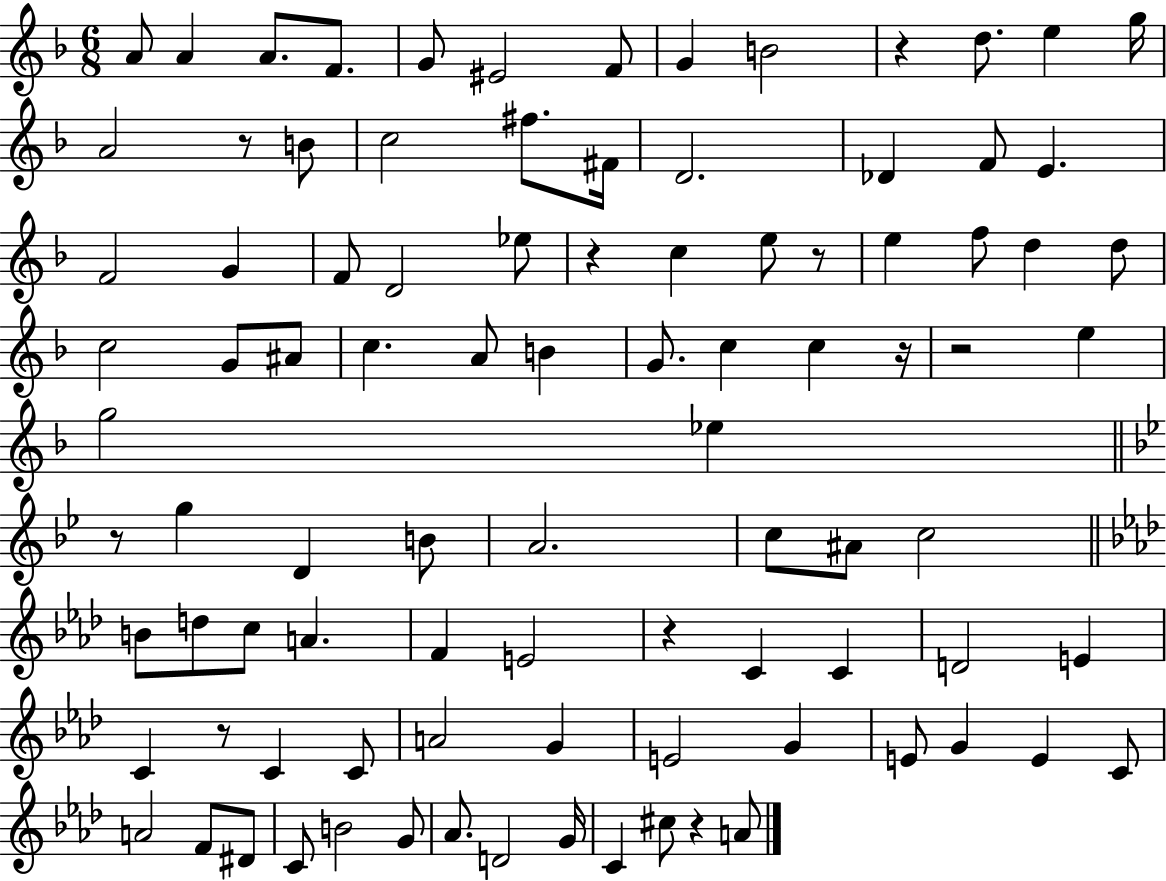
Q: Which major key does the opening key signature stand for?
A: F major